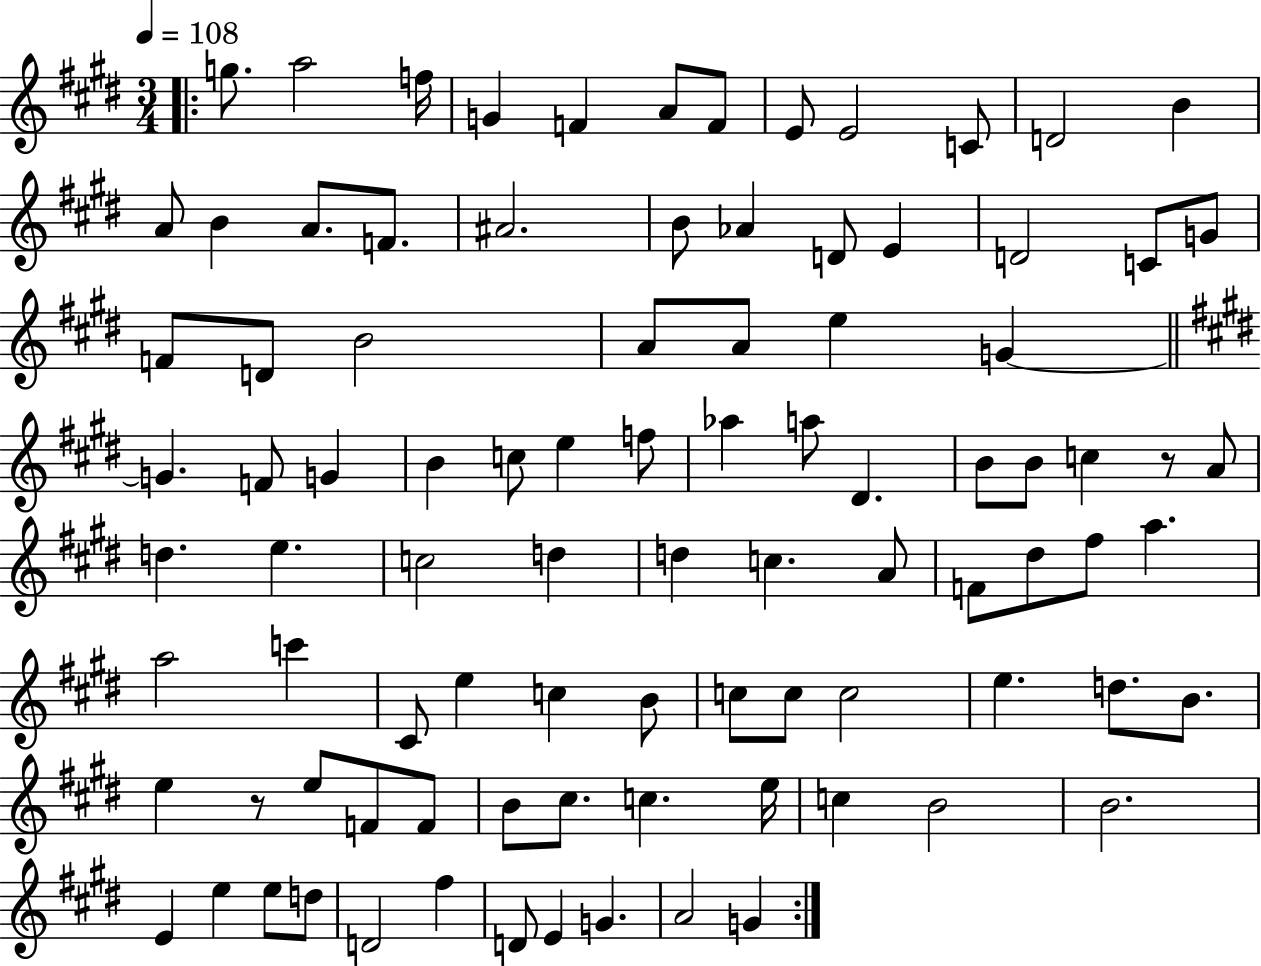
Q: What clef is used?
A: treble